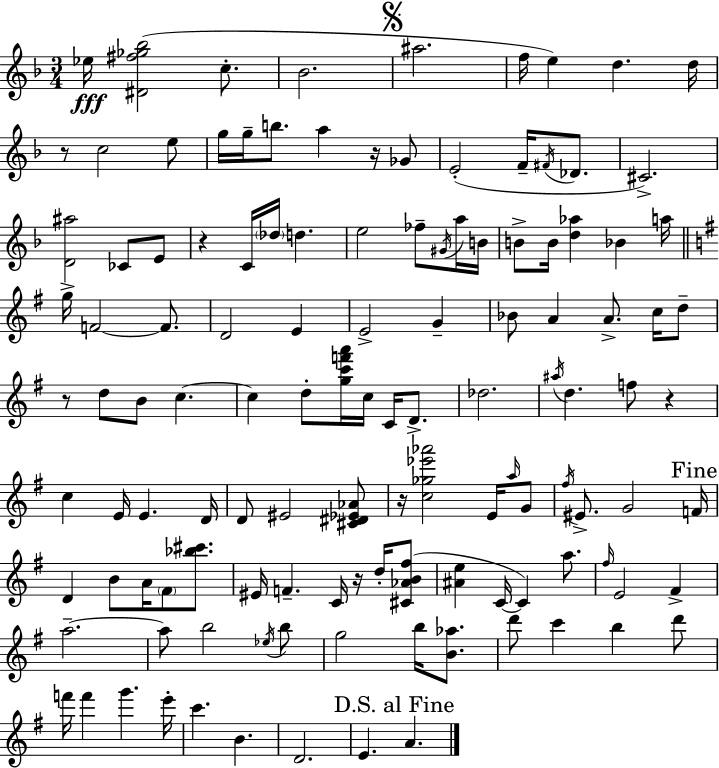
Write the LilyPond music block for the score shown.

{
  \clef treble
  \numericTimeSignature
  \time 3/4
  \key f \major
  ees''16\fff <dis' fis'' ges'' bes''>2( c''8.-. | bes'2. | \mark \markup { \musicglyph "scripts.segno" } ais''2. | f''16 e''4) d''4. d''16 | \break r8 c''2 e''8 | g''16 g''16-- b''8. a''4 r16 ges'8 | e'2-.( f'16-- \acciaccatura { fis'16 } des'8. | cis'2.->) | \break <d' ais''>2 ces'8 e'8 | r4 c'16 \parenthesize des''16 d''4. | e''2 fes''8-- \acciaccatura { gis'16 } a''16 b'16 | b'8-> b'16 <d'' aes''>4 bes'4 a''16 | \break \bar "||" \break \key g \major g''16-> f'2~ f'8. | d'2 e'4 | e'2-> g'4-- | bes'8 a'4 a'8.-> c''16 d''8-- | \break r8 d''8 b'8 c''4.~ | c''4 d''8-. <g'' c''' f''' a'''>16 c''16 c'16 d'8.-> | des''2. | \acciaccatura { ais''16 } d''4. f''8 r4 | \break c''4 e'16 e'4. d'16 | d'8 eis'2 <cis' dis' ees' aes'>8 | r16 <c'' ges'' ees''' aes'''>2 e'16 \grace { a''16 } g'8 | \acciaccatura { fis''16 } eis'8.-> g'2 f'16 | \break \once \override Score.RehearsalMark.break-visibility = #begin-of-line-invisible \once \override Score.RehearsalMark.self-alignment-X = #RIGHT \mark "Fine" d'4 b'8 a'16 \parenthesize fis'8 <bes'' cis'''>8. | eis'16 f'4.-- c'16 r16 d''16-. <cis' aes' b' fis''>8( | <ais' e''>4 c'16~ c'4) a''8. | \grace { fis''16 } e'2 fis'4-> | \break a''2.--~ | a''8 b''2 \acciaccatura { ees''16 } b''8 | g''2 b''16 <b' aes''>8. | d'''8 c'''4 b''4 d'''8 | \break f'''16 f'''4 g'''4. e'''16-. | c'''4. b'4. | d'2. | e'4. a'4. | \break \once \override Score.RehearsalMark.break-visibility = #begin-of-line-invisible \once \override Score.RehearsalMark.self-alignment-X = #RIGHT \mark "D.S. al Fine" \bar "|."
}